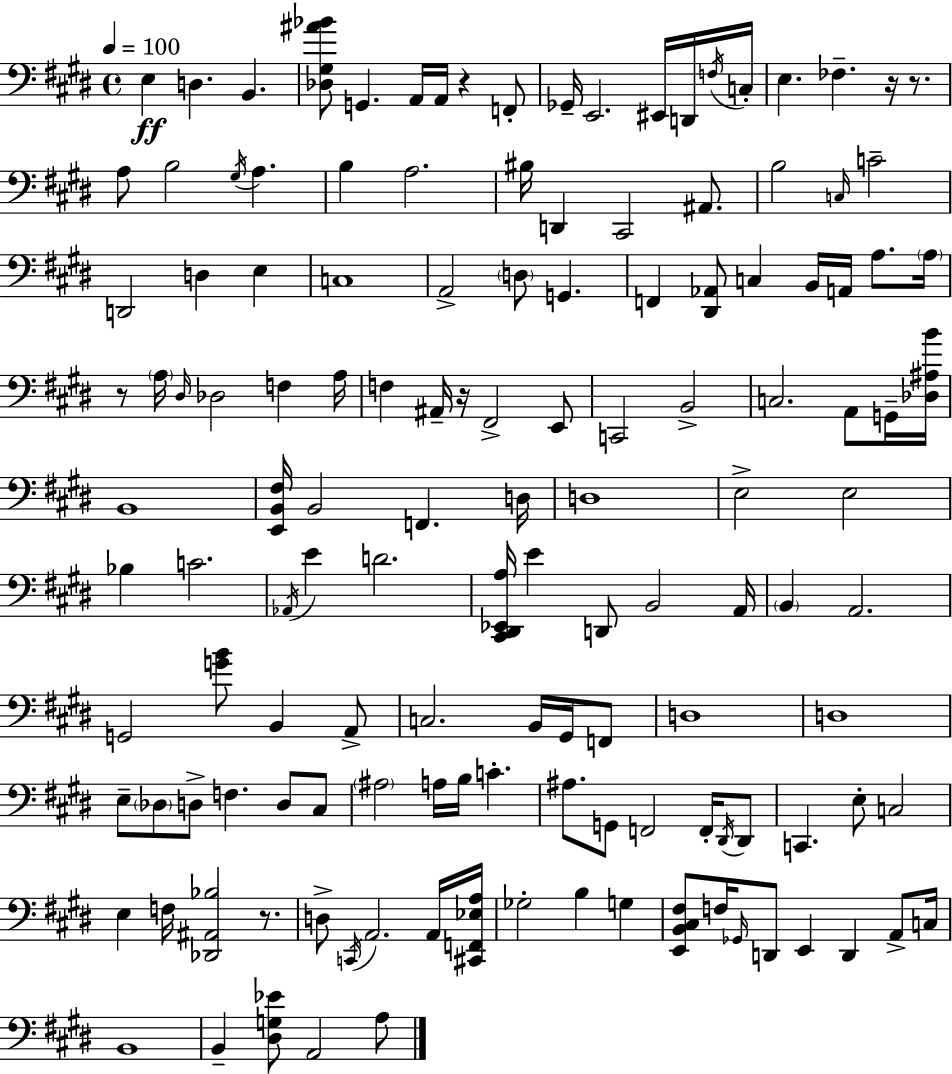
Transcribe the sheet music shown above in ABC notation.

X:1
T:
M:C
L:1/8
Q:1/4=100
K:E clef=bass
!ff!E,2 =D,3 B,,3 | [_D,G,^A_B] =G,,3 =A,,/2 =A,,/2 z2 .=F,, | !tenuto!_G,,/2 E,,6 ^E,,/2 =D,,/2 {/=F,/2} .=C,/2 | E,3 !tenuto!_F,3 z/2 z3/2 |
A, B,4 {/G,/2} A,3 | B,2 A,6 | ^B,/2 =D,,2 C,,4 ^A,,3/2 | B,4 {=C,/2} !tenuto!=C4 |
=D,,4 =D,2 E,2 | =C,8 | !accent!A,,4 =D, =G,,3 | =F,,2 [D,,_A,,] =C,2 B,,/2 =A,,/2 =A,3/2 =A,/2 |
z A,/2 {D,/2} _D,4 =F,2 A,/2 | =F,2 !tenuto!^A,,/2 z/2 !accent!^F,,4 E,, | =C,,4 !accent!B,,4 | =C,6 A,, !tenuto!=G,,/2 [_D,^A,B]/2 |
B,,8 | [E,,B,,F,]/2 B,,4 =F,,3 =D,/2 | =D,8 | !accent!E,4 E,4 |
_B,2 =C6 | {/_A,,/2} E2 =D6 | [C,,D,,_E,,A,]/2 =E2 =D,, B,,4 A,,/2 | B,,2 A,,6 |
=G,,4 [=GB] B,,2 !accent!A,, | =C,6 B,,/2 G,,/2 =F,, | =D,8 | =D,8 |
!tenuto!E, _D, !accent!=D, =F,3 =D, C, | ^A,4 =A,/2 B,/2 .=C3 | ^A,3/2 =G,, =F,,4 .=F,,/2 {/D,,/2} D,, | =C,,3 .E, =C,4 |
E,2 =F,/2 [_D,,^A,,_B,]4 z3/2 | !accent!=D, {/=C,,/2} A,,6 A,,/2 [^C,,=F,,_E,A,]/2 | ._G,4 B,2 =G,2 | [E,,B,,C,F,] =F,/2 {_G,,/2} =D,, E,,2 =D,,2 !accent!A,, =C,/2 |
B,,8 | !tenuto!B,,2 [D,=G,_E] A,,4 A, |]